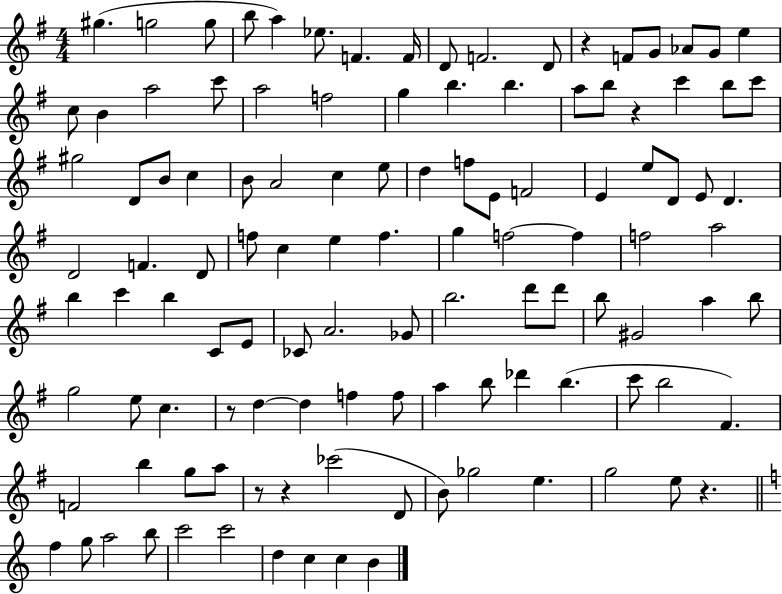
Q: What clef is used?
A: treble